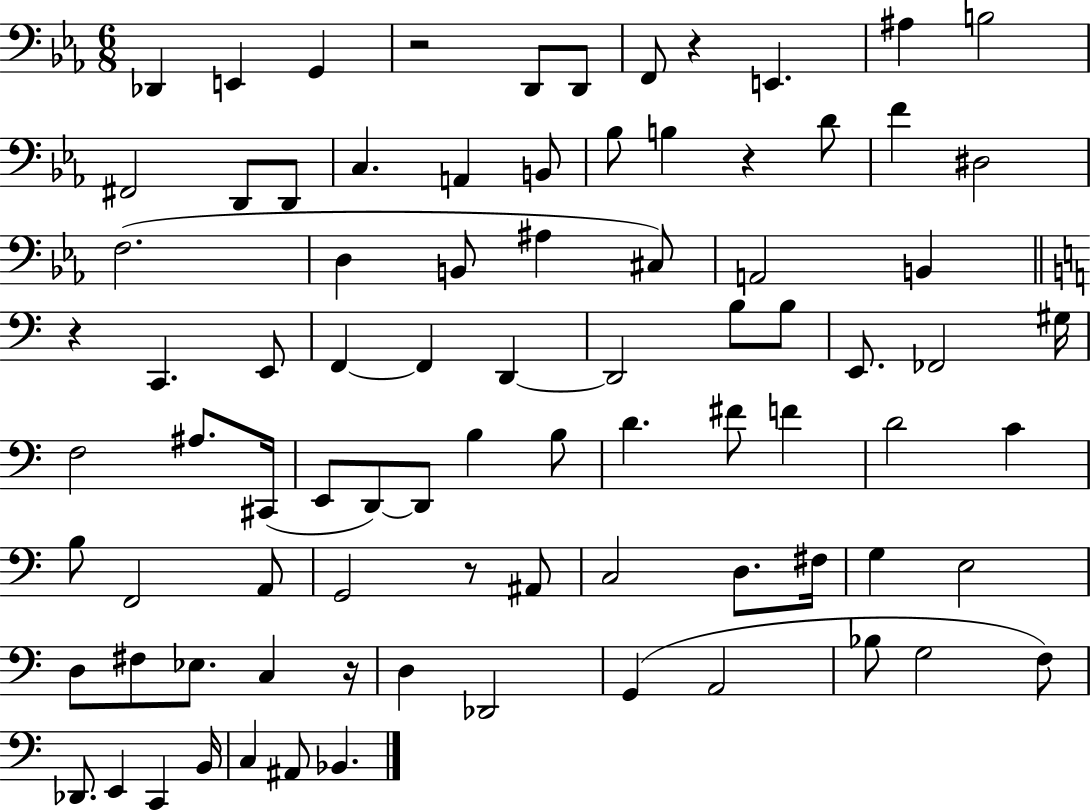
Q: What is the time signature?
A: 6/8